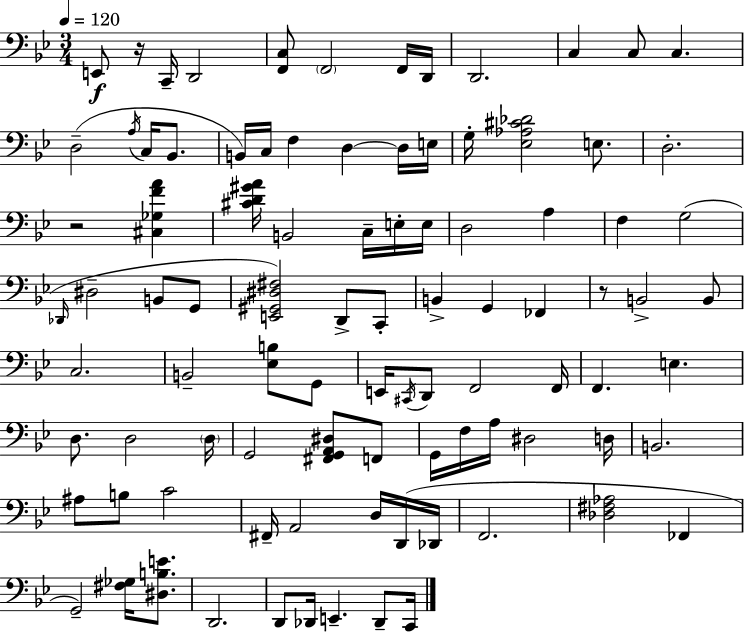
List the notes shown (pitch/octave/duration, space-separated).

E2/e R/s C2/s D2/h [F2,C3]/e F2/h F2/s D2/s D2/h. C3/q C3/e C3/q. D3/h {A3/s} C3/s Bb2/e. B2/s C3/s F3/q D3/q D3/s E3/s G3/s [Eb3,Ab3,C#4,Db4]/h E3/e. D3/h. R/h [C#3,Gb3,F4,A4]/q [C#4,D4,G#4,A4]/s B2/h C3/s E3/s E3/s D3/h A3/q F3/q G3/h {Db2/s} D#3/h B2/e G2/e [E2,G#2,D#3,F#3]/h D2/e C2/e B2/q G2/q Fb2/q R/e B2/h B2/e C3/h. B2/h [Eb3,B3]/e G2/e E2/s {C#2/s} D2/e F2/h F2/s F2/q. E3/q. D3/e. D3/h D3/s G2/h [F#2,G2,A2,D#3]/e F2/e G2/s F3/s A3/s D#3/h D3/s B2/h. A#3/e B3/e C4/h F#2/s A2/h D3/s D2/s Db2/s F2/h. [Db3,F#3,Ab3]/h Fb2/q G2/h [F#3,Gb3]/s [D#3,B3,E4]/e. D2/h. D2/e Db2/s E2/q. Db2/e C2/s